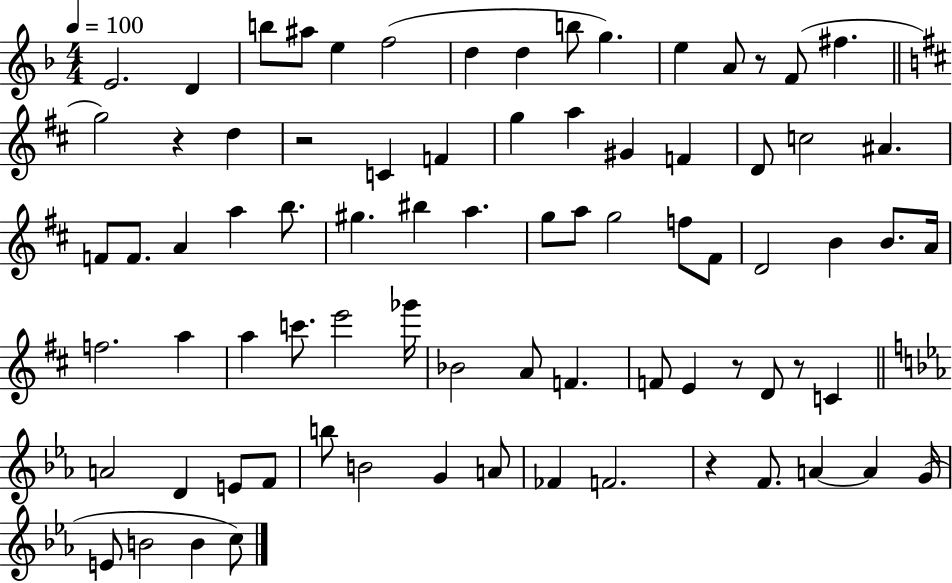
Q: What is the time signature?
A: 4/4